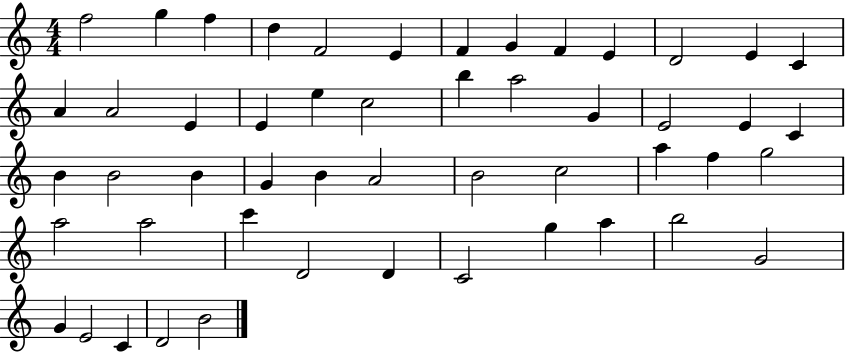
X:1
T:
M:4/4
L:1/8
K:C
f4 g2 f2 | d2 F4 E2 | F2 G2 F2 E2 | D4 E2 C2 |
A2 A4 E2 | E2 e2 c4 | b2 a4 G2 | E4 E2 C2 |
B2 B4 B2 | G2 B2 A4 | B4 c4 | a2 f2 g4 |
a4 a4 | c'2 D4 D2 | C4 g2 a2 | b4 G4 |
G2 E4 C2 | D4 B4 |]